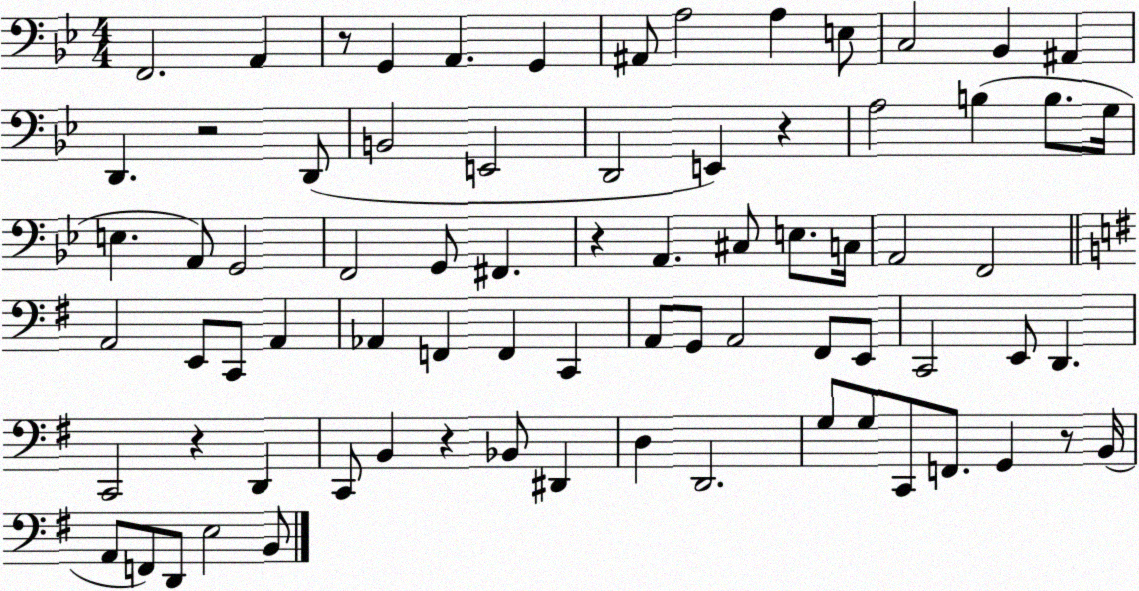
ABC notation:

X:1
T:
M:4/4
L:1/8
K:Bb clef=bass
F,,6 A,,2 | z G,,2 A,,3 G,,2 | ^A,, =A,4 =A,2 =E, | C,4 B,,2 ^A,,2 |
D,,3 z4 (D,, | =B,,4 =E,,4 | D,,4 =E,,2) z2 | A,4 (=B,2 =B,3/2 G,/2 |
=E,3 A,,) G,,4 | F,,4 G,, ^F,,3 | z2 A,,3 ^C, =E,3/2 =C,/2 | A,,4 F,,4 ||
K:G clef=bass
A,,4 E,, C,, A,,2 | _A,,2 =F,,2 =F,,2 C,,2 | A,, G,, A,,4 F,, E,, | C,,4 E,, D,,3 |
C,,4 z2 D,,2 | C,, B,,2 z2 _B,, ^D,,2 | D,2 D,,6 | G, G, C,, =F,,3/2 G,,2 z (B,,/2 |
A,, =F,,) D,, E,4 B,, |]